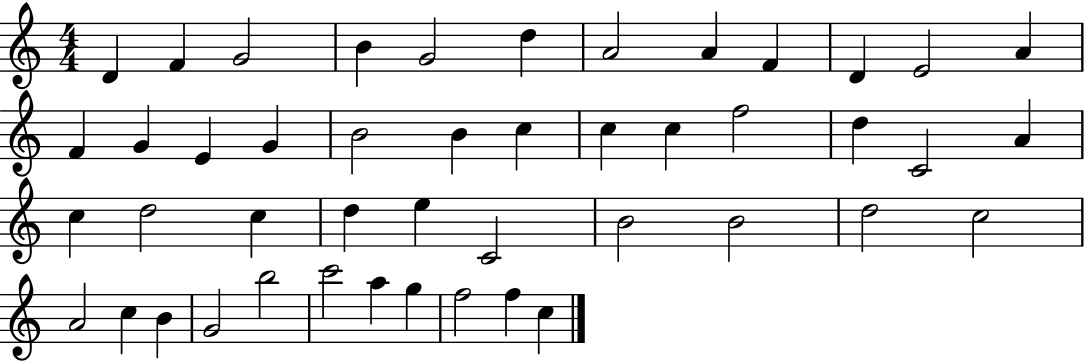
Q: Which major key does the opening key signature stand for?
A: C major